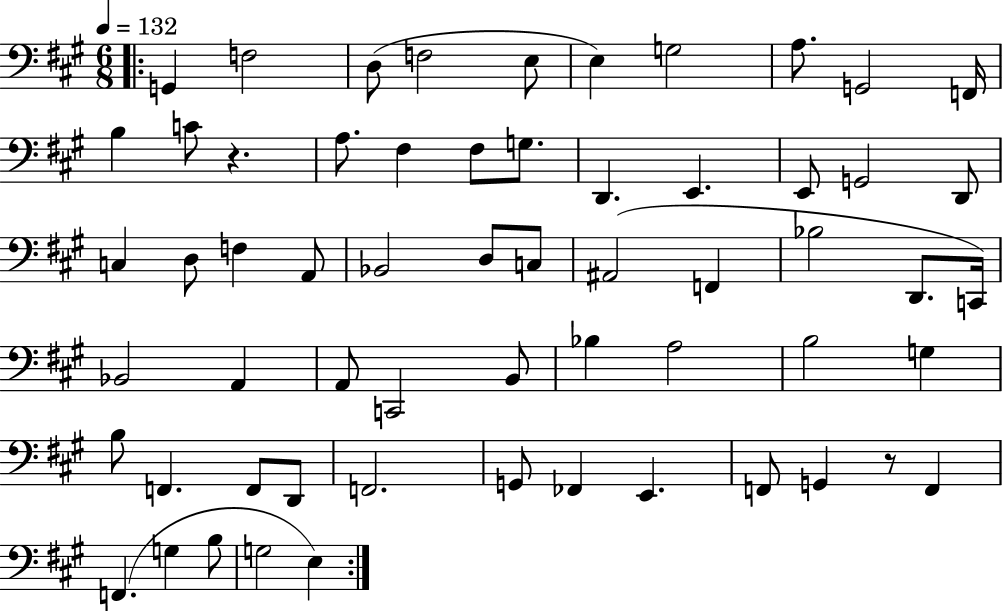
{
  \clef bass
  \numericTimeSignature
  \time 6/8
  \key a \major
  \tempo 4 = 132
  \repeat volta 2 { \bar ".|:" g,4 f2 | d8( f2 e8 | e4) g2 | a8. g,2 f,16 | \break b4 c'8 r4. | a8. fis4 fis8 g8. | d,4. e,4. | e,8 g,2 d,8 | \break c4 d8 f4 a,8 | bes,2 d8 c8 | ais,2( f,4 | bes2 d,8. c,16) | \break bes,2 a,4 | a,8 c,2 b,8 | bes4 a2 | b2 g4 | \break b8 f,4. f,8 d,8 | f,2. | g,8 fes,4 e,4. | f,8 g,4 r8 f,4 | \break f,4.( g4 b8 | g2 e4) | }
}